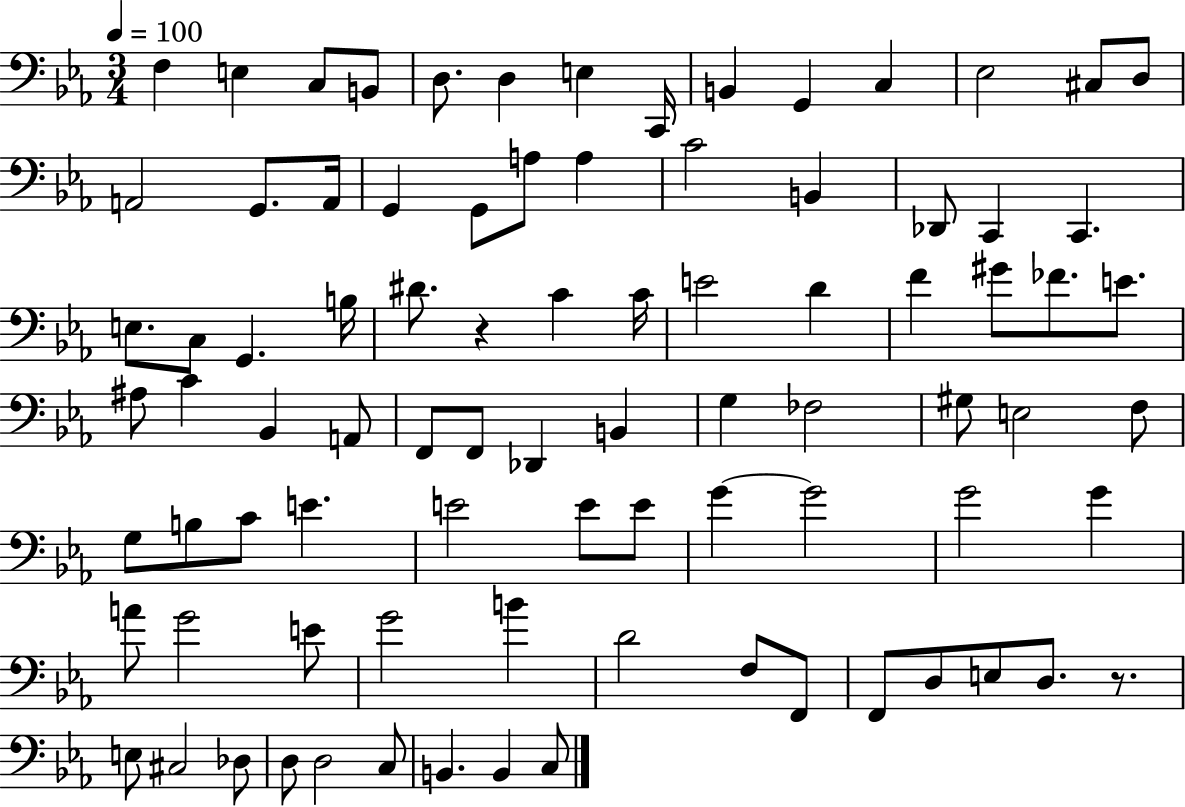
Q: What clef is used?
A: bass